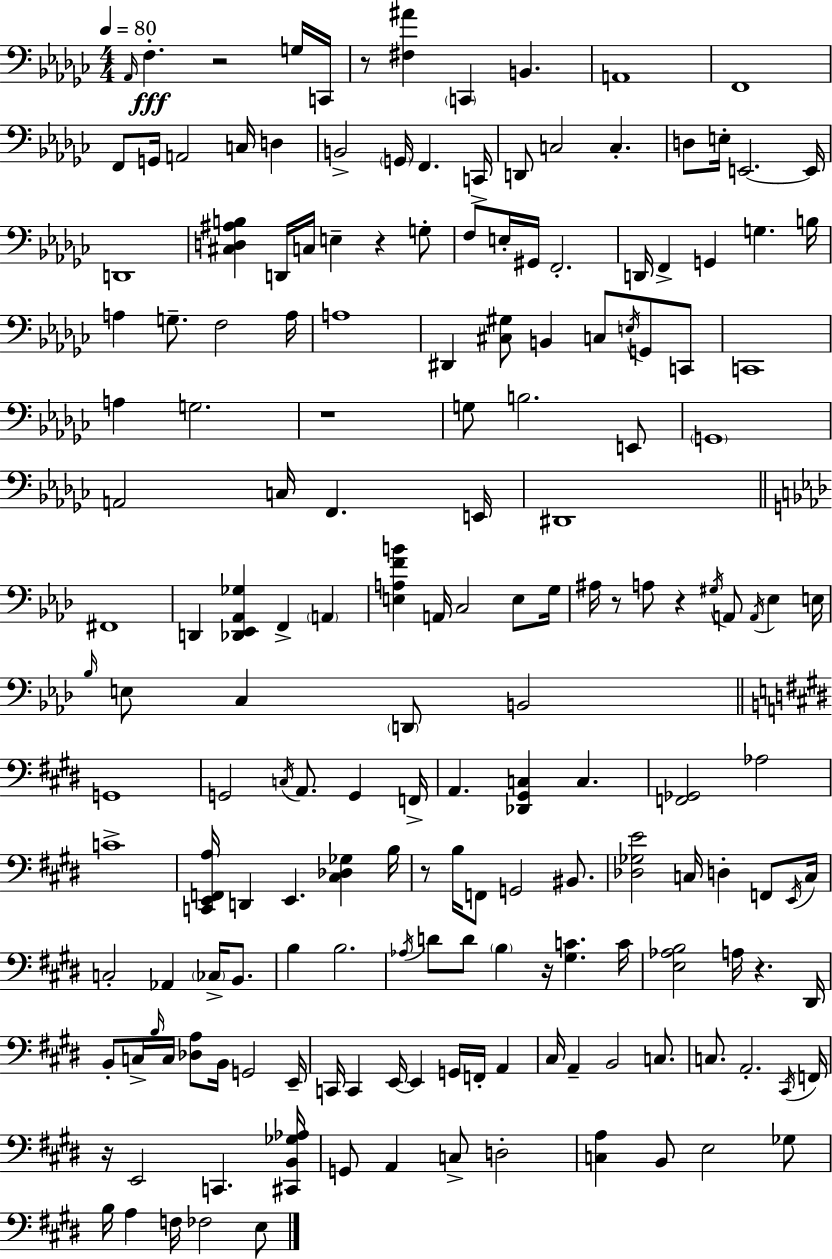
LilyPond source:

{
  \clef bass
  \numericTimeSignature
  \time 4/4
  \key ees \minor
  \tempo 4 = 80
  \grace { aes,16 }\fff f4.-. r2 g16 c,16 | r8 <fis ais'>4 \parenthesize c,4 b,4. | a,1 | f,1 | \break f,8 g,16 a,2 c16 d4 | b,2-> \parenthesize g,16 f,4. c,16-> | d,8 c2 c4.-. | d8 e16-. e,2.~ e,16 | \break d,1 | <cis d ais b>4 d,16 c16 e4-- r4 g8-. | f8 e16-. gis,16 f,2.-. | d,16 f,4-> g,4 g4. b16 | \break a4 g8.-- f2 a16 | a1 | dis,4 <cis gis>8 b,4 c8 \acciaccatura { e16 } g,8 c,8 | c,1 | \break a4 g2. | r1 | g8 b2. e,8 | \parenthesize g,1 | \break a,2 c16 f,4. e,16 | dis,1 | \bar "||" \break \key f \minor fis,1 | d,4 <des, ees, aes, ges>4 f,4-> \parenthesize a,4 | <e a f' b'>4 a,16 c2 e8 g16 | ais16 r8 a8 r4 \acciaccatura { gis16 } a,8 \acciaccatura { a,16 } ees4 e16 | \break \grace { bes16 } e8 c4 \parenthesize d,8 b,2 | \bar "||" \break \key e \major g,1 | g,2 \acciaccatura { c16 } a,8. g,4 f,16-> | a,4. <des, gis, c>4 c4. | <f, ges,>2 aes2 | \break c'1-> | <c, e, f, a>16 d,4 e,4. <cis des ges>4 b16 | r8 b16 f,8 g,2 bis,8. | <des ges e'>2 c16 d4-. f,8 \acciaccatura { e,16 } c16 | \break c2-. aes,4 \parenthesize ces16-> b,8. | b4 b2. | \acciaccatura { aes16 } d'8 d'8 \parenthesize b4 r16 <gis c'>4. c'16 | <e aes b>2 a16 r4. dis,16 | \break b,8-. c16-> \grace { b16 } c16 <des a>8 b,16 g,2 e,16-- | c,16 c,4 e,16~ e,4 g,16 f,16-. a,4 | cis16 a,4-- b,2 c8. | c8. a,2.-. \acciaccatura { cis,16 } f,16 | \break r16 e,2 c,4. <cis, b, ges aes>16 | g,8 a,4 c8-> d2-. | <c a>4 b,8 e2 ges8 | b16 a4 f16 fes2 e8 | \break \bar "|."
}